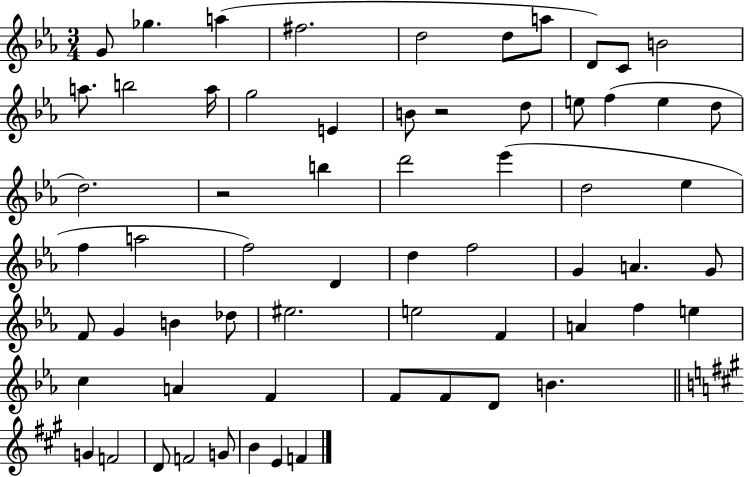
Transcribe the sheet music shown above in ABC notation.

X:1
T:
M:3/4
L:1/8
K:Eb
G _g3 (=a2 | ^f6 | d4 d =a | D) C =B4 |
=a3/2 =b4 =a/2 | g4 =E2 | =B z4 d | =e (f2 =e2 d |
d6) | z4 =b2 | d'4 (e'2 | d4 e2 |
f2 =a4 | f4) D2 | d2 f4 | G2 =A3 G |
F G2 =B2 _d | ^e6 | =e4 F2 | =A2 f2 =e2 |
c2 =A2 F2 | F F D =B3 ||
K:A
=G2 =F4 | D =F4 =G | B2 E2 =F2 |]